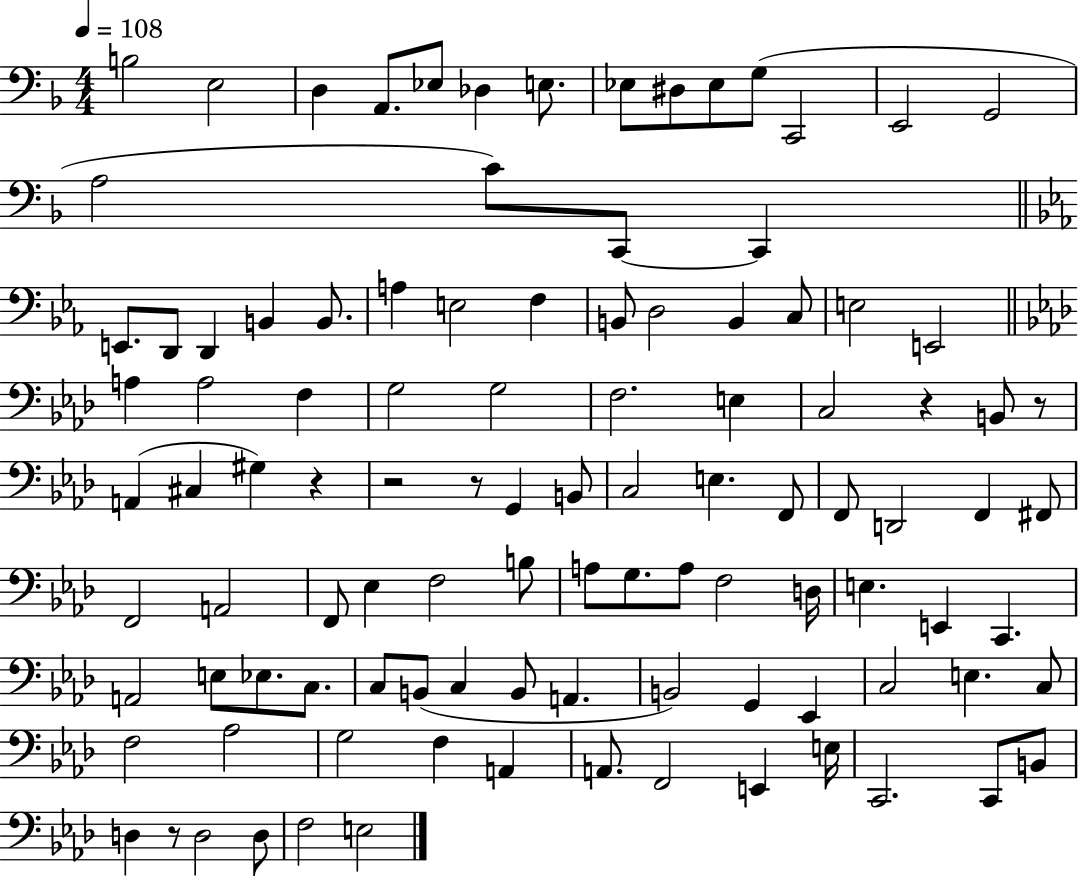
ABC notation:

X:1
T:
M:4/4
L:1/8
Q:1/4=108
K:F clef=bass
=B,4 E,4 | D,2 A,,3/2 _E, _D,2 =E,3/2 | _E, ^D, _E, (G, C,,4 | E,,4 G,,4 |
A,4 C) C,,- C,,2 ||
K:Cm clef=bass
=E,,3/2 D,, D,,2 =B,,2 =B,,3/2 | =A,2 =E,4 F,2 | =B,, D,4 =B,,2 C, | =E,4 =E,,4 ||
K:Ab clef=bass
=A,2 =A,4 F,2 | G,4 G,4 | F,6 =E,2 | C,4 z2 =B,, z |
(=A,,2 ^C,2 ^G,2) z2 | z4 z G,,2 =B,, | C,4 =E,3 F,, | F,, =D,,4 F,,2 ^F,, |
F,,4 =A,,4 | F,, E,2 F,4 =B, | =A, G,3/2 =A, F,4 =D,/2 | =E,3 =E,,2 C,,3 |
=A,,4 =E, _E,3/2 C,3/2 | C, (=B,, C,2 =B,, =A,,3 | =B,,4) G,,2 E,,2 | C,4 =E,3 C, |
F,4 A,4 | G,4 F,2 =A,,2 | =A,,3/2 F,,4 =E,,2 =E,/2 | C,,6 C,, =B,, |
=D,2 z =D,4 =D, | F,4 =E,4 |]